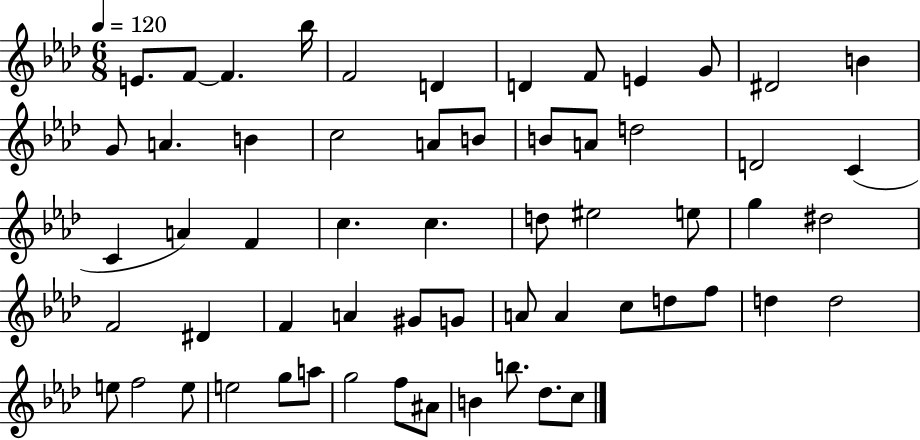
E4/e. F4/e F4/q. Bb5/s F4/h D4/q D4/q F4/e E4/q G4/e D#4/h B4/q G4/e A4/q. B4/q C5/h A4/e B4/e B4/e A4/e D5/h D4/h C4/q C4/q A4/q F4/q C5/q. C5/q. D5/e E#5/h E5/e G5/q D#5/h F4/h D#4/q F4/q A4/q G#4/e G4/e A4/e A4/q C5/e D5/e F5/e D5/q D5/h E5/e F5/h E5/e E5/h G5/e A5/e G5/h F5/e A#4/e B4/q B5/e. Db5/e. C5/e